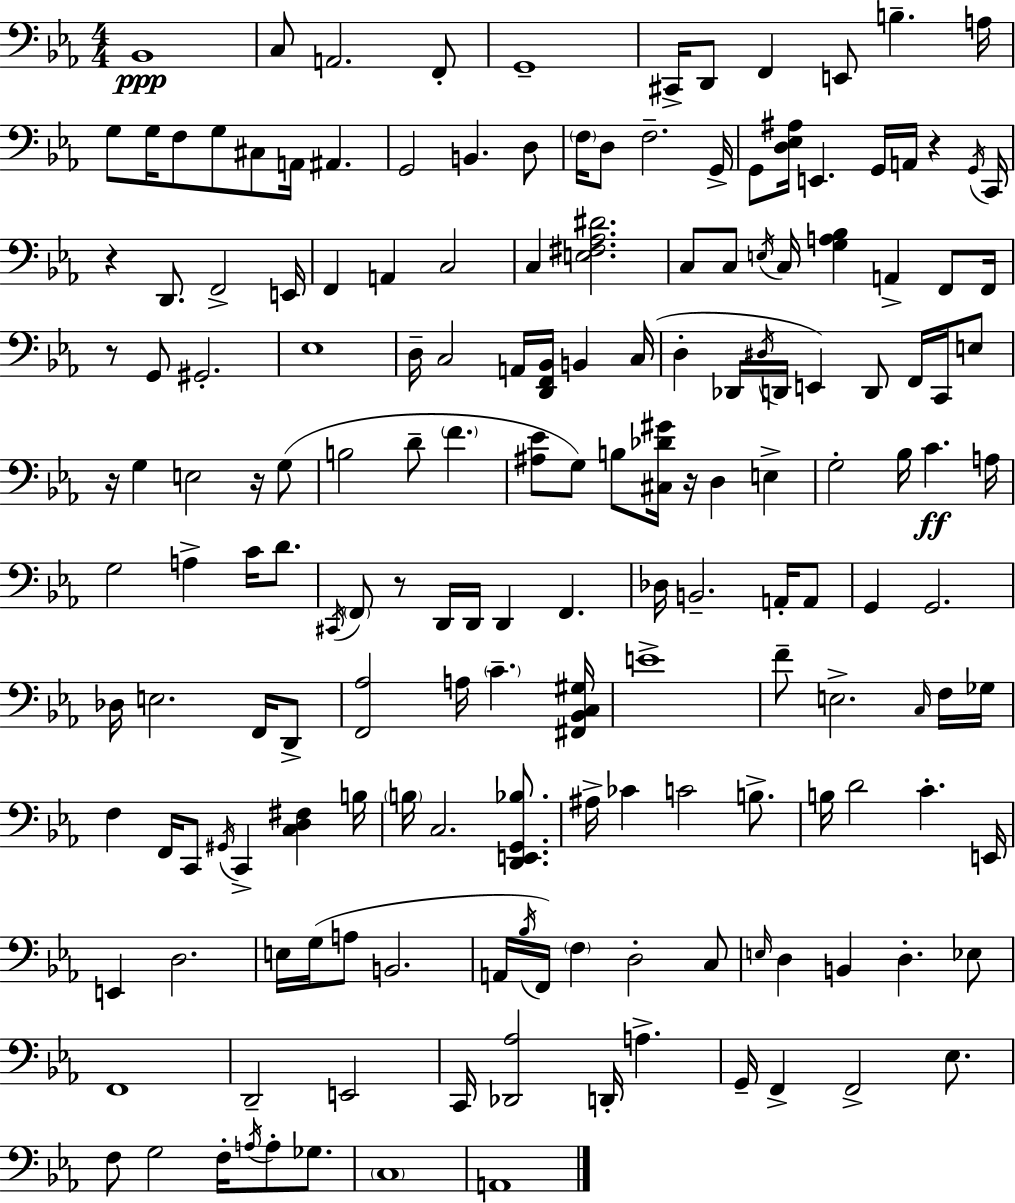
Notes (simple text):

Bb2/w C3/e A2/h. F2/e G2/w C#2/s D2/e F2/q E2/e B3/q. A3/s G3/e G3/s F3/e G3/e C#3/e A2/s A#2/q. G2/h B2/q. D3/e F3/s D3/e F3/h. G2/s G2/e [D3,Eb3,A#3]/s E2/q. G2/s A2/s R/q {G2/s} C2/s R/q D2/e. F2/h E2/s F2/q A2/q C3/h C3/q [E3,F#3,Ab3,D#4]/h. C3/e C3/e {E3/s} C3/s [G3,A3,Bb3]/q A2/q F2/e F2/s R/e G2/e G#2/h. Eb3/w D3/s C3/h A2/s [D2,F2,Bb2]/s B2/q C3/s D3/q Db2/s {D#3/s} D2/s E2/q D2/e F2/s C2/s E3/e R/s G3/q E3/h R/s G3/e B3/h D4/e F4/q. [A#3,Eb4]/e G3/e B3/e [C#3,Db4,G#4]/s R/s D3/q E3/q G3/h Bb3/s C4/q. A3/s G3/h A3/q C4/s D4/e. {C#2/s} F2/e R/e D2/s D2/s D2/q F2/q. Db3/s B2/h. A2/s A2/e G2/q G2/h. Db3/s E3/h. F2/s D2/e [F2,Ab3]/h A3/s C4/q. [F#2,Bb2,C3,G#3]/s E4/w F4/e E3/h. {C3/s} F3/s Gb3/s F3/q F2/s C2/e {G#2/s} C2/q [C3,D3,F#3]/q B3/s B3/s C3/h. [D2,E2,G2,Bb3]/e. A#3/s Cb4/q C4/h B3/e. B3/s D4/h C4/q. E2/s E2/q D3/h. E3/s G3/s A3/e B2/h. A2/s {Bb3/s} F2/s F3/q D3/h C3/e {E3/s} D3/q B2/q D3/q. Eb3/e F2/w D2/h E2/h C2/s [Db2,Ab3]/h D2/s A3/q. G2/s F2/q F2/h Eb3/e. F3/e G3/h F3/s {A3/s} A3/e Gb3/e. C3/w A2/w